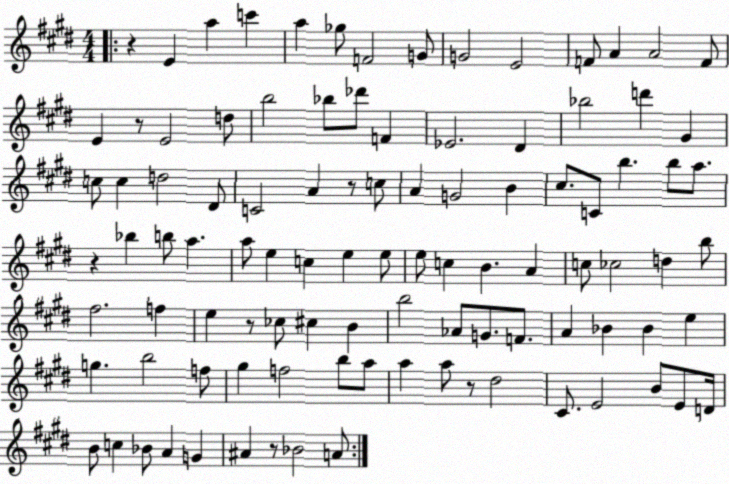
X:1
T:
M:4/4
L:1/8
K:E
|: z2 E2 a2 =c'2 | a2 _g =F4 =G | =G4 E4 | =F A2 A4 =F |
E2 z E4 =d | b4 _b _d' =F2 | _E6 D2 | _b4 =d'2 G2 |
=c =c2 =d4 ^D | =C4 A2 z =c | A2 =G4 B2 | c3/2 =C b3 b a3/2 |
z2 _b2 =b a3 | a e2 =c2 e2 e | e =c2 B3 A2 | =c _c4 =d2 b |
f6 =f2 | e2 z _c ^c2 B2 | b4 _A =G3/2 =F3/2 | A2 _B2 _B2 e2 |
=g3 b4 =f | g2 =f4 b a | a2 a z d4 | C3/2 E4 B E =D/2 |
B =c2 _B A2 =G2 | ^A2 z _B4 =A :|